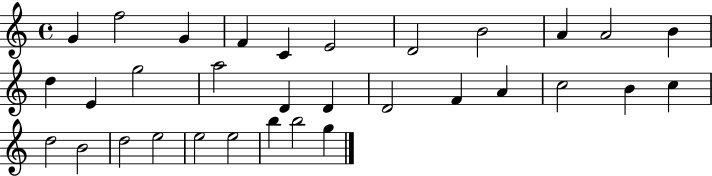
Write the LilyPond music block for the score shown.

{
  \clef treble
  \time 4/4
  \defaultTimeSignature
  \key c \major
  g'4 f''2 g'4 | f'4 c'4 e'2 | d'2 b'2 | a'4 a'2 b'4 | \break d''4 e'4 g''2 | a''2 d'4 d'4 | d'2 f'4 a'4 | c''2 b'4 c''4 | \break d''2 b'2 | d''2 e''2 | e''2 e''2 | b''4 b''2 g''4 | \break \bar "|."
}